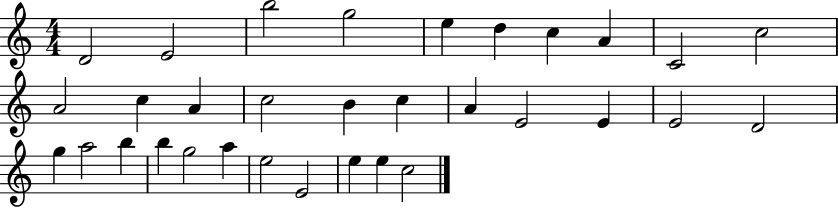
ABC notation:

X:1
T:
M:4/4
L:1/8
K:C
D4 E4 | b4 g4 | e2 d2 c2 A2 | C4 c4 |
A4 c2 A2 | c4 B2 c2 | A2 E4 E2 | E4 D4 |
g2 a4 b2 | b2 g4 a2 | e4 E4 | e2 e2 c4 |]